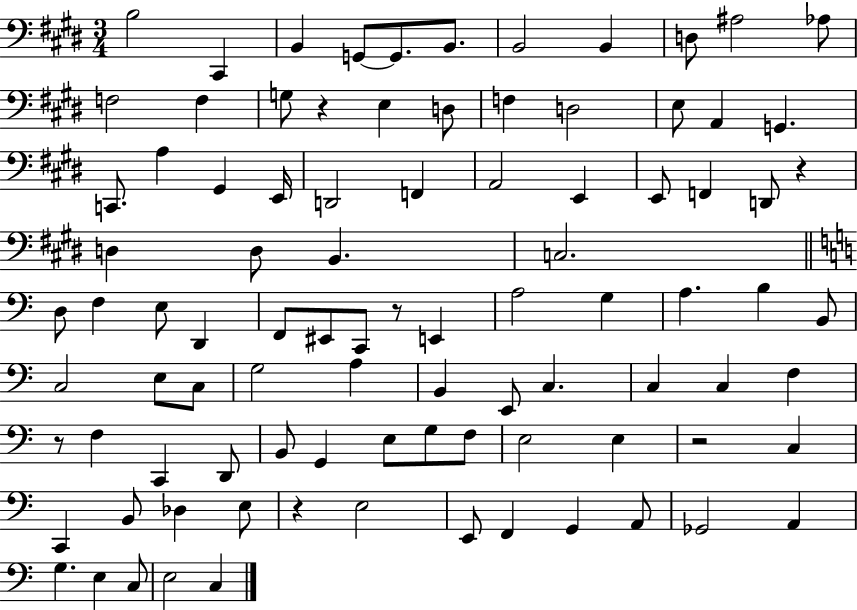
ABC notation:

X:1
T:
M:3/4
L:1/8
K:E clef=bass
B,4 C,,2 | B,,2 =G,,- =G,,3/2 B,,3/2 | B,,4 B,,2 | =D, ^A,4 _A, |
=F,4 =F,2 | =G, z2 E,2 =D, | =F,2 =D,4 | E, A,,2 =G,,3 |
=C,,3/2 A,2 G,,2 E,,/2 | =D,,4 =F,,2 | A,,4 E,,2 | E,, =F,,2 =D,, z2 |
=D,2 =D, B,,3 | =C,6 ||
K:Am clef=bass
D, F,2 E, D,,2 | F,, ^E,, C,, z =E,,2 | A,4 G,2 | A,3 B,2 B,, |
C,4 E, C, | G,4 A,2 | B,,2 E,, C,3 | C,2 C,2 F,2 |
z F,2 C,,2 D,, | B,, G,,2 E, G, F, | E,4 E,2 | z4 C,2 |
C,,2 B,, _D,2 E, | z2 E,4 | E,, F,,2 G,,2 A,, | _G,,4 A,,2 |
G,3 E,2 C, | E,4 C,2 |]